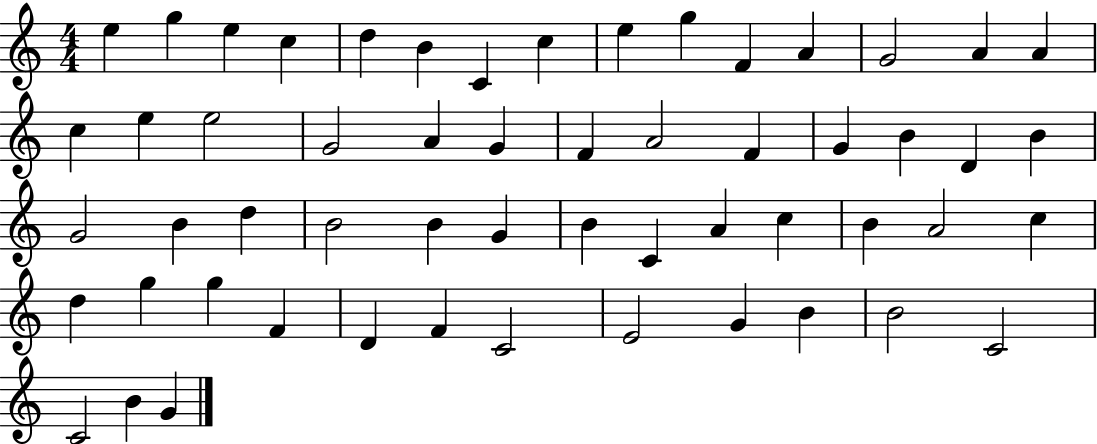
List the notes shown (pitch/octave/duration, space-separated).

E5/q G5/q E5/q C5/q D5/q B4/q C4/q C5/q E5/q G5/q F4/q A4/q G4/h A4/q A4/q C5/q E5/q E5/h G4/h A4/q G4/q F4/q A4/h F4/q G4/q B4/q D4/q B4/q G4/h B4/q D5/q B4/h B4/q G4/q B4/q C4/q A4/q C5/q B4/q A4/h C5/q D5/q G5/q G5/q F4/q D4/q F4/q C4/h E4/h G4/q B4/q B4/h C4/h C4/h B4/q G4/q